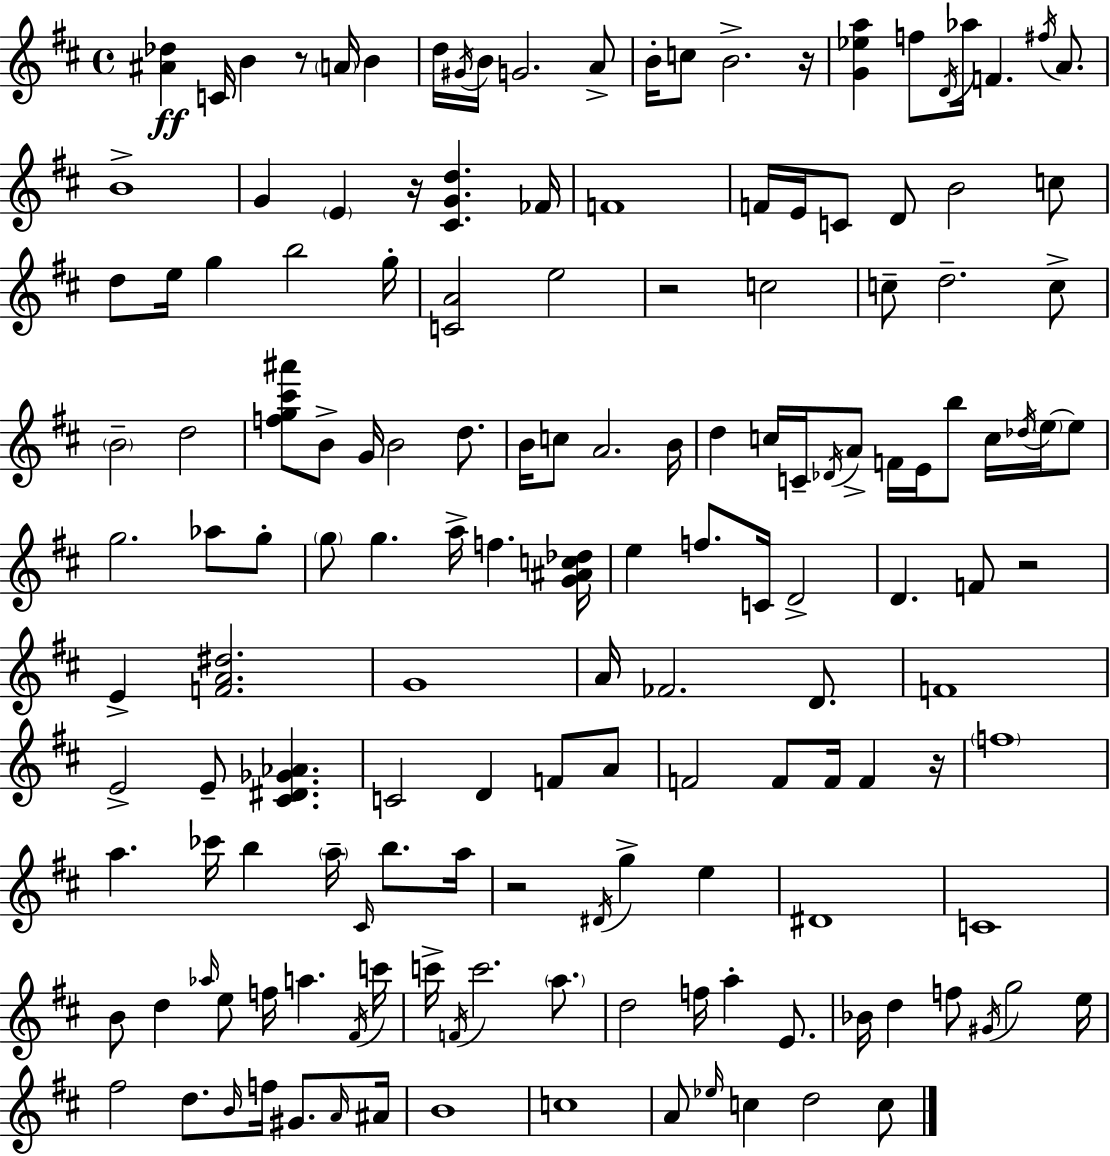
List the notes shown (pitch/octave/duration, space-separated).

[A#4,Db5]/q C4/s B4/q R/e A4/s B4/q D5/s {G#4/s} B4/s G4/h. A4/e B4/s C5/e B4/h. R/s [G4,Eb5,A5]/q F5/e {D4/s} Ab5/s F4/q. {F#5/s} A4/e. B4/w G4/q E4/q R/s [C#4,G4,D5]/q. Fb4/s F4/w F4/s E4/s C4/e D4/e B4/h C5/e D5/e E5/s G5/q B5/h G5/s [C4,A4]/h E5/h R/h C5/h C5/e D5/h. C5/e B4/h D5/h [F5,G5,C#6,A#6]/e B4/e G4/s B4/h D5/e. B4/s C5/e A4/h. B4/s D5/q C5/s C4/s {Db4/s} A4/e F4/s E4/s B5/e C5/s {Db5/s} E5/s E5/e G5/h. Ab5/e G5/e G5/e G5/q. A5/s F5/q. [G4,A#4,C5,Db5]/s E5/q F5/e. C4/s D4/h D4/q. F4/e R/h E4/q [F4,A4,D#5]/h. G4/w A4/s Fb4/h. D4/e. F4/w E4/h E4/e [C#4,D#4,Gb4,Ab4]/q. C4/h D4/q F4/e A4/e F4/h F4/e F4/s F4/q R/s F5/w A5/q. Cb6/s B5/q A5/s {C#4/s} B5/e. A5/s R/h {D#4/s} G5/q E5/q D#4/w C4/w B4/e D5/q {Ab5/s} E5/e F5/s A5/q. {F#4/s} C6/s C6/s {F4/s} C6/h. A5/e. D5/h F5/s A5/q E4/e. Bb4/s D5/q F5/e {G#4/s} G5/h E5/s F#5/h D5/e. {B4/s} F5/s G#4/e. {A4/s} A#4/s B4/w C5/w A4/e {Eb5/s} C5/q D5/h C5/e